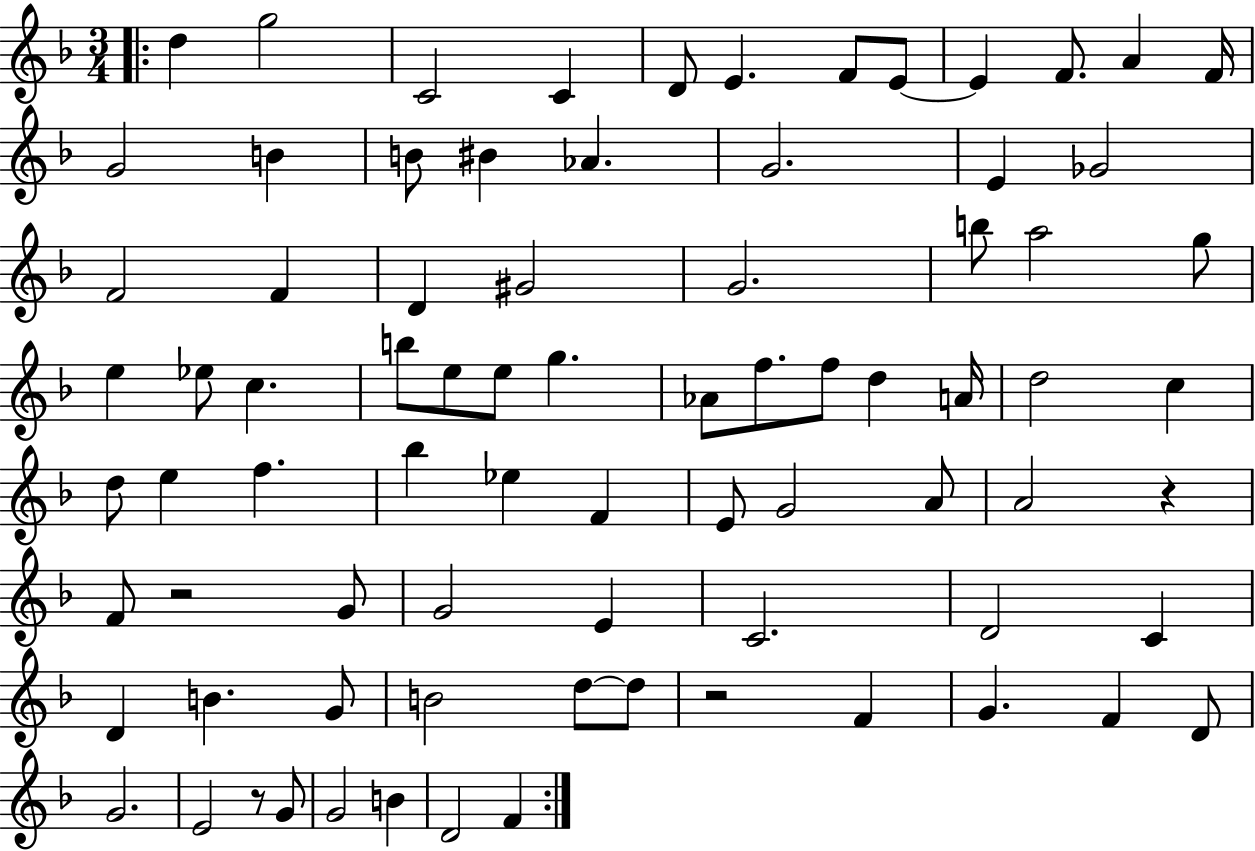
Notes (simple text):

D5/q G5/h C4/h C4/q D4/e E4/q. F4/e E4/e E4/q F4/e. A4/q F4/s G4/h B4/q B4/e B#4/q Ab4/q. G4/h. E4/q Gb4/h F4/h F4/q D4/q G#4/h G4/h. B5/e A5/h G5/e E5/q Eb5/e C5/q. B5/e E5/e E5/e G5/q. Ab4/e F5/e. F5/e D5/q A4/s D5/h C5/q D5/e E5/q F5/q. Bb5/q Eb5/q F4/q E4/e G4/h A4/e A4/h R/q F4/e R/h G4/e G4/h E4/q C4/h. D4/h C4/q D4/q B4/q. G4/e B4/h D5/e D5/e R/h F4/q G4/q. F4/q D4/e G4/h. E4/h R/e G4/e G4/h B4/q D4/h F4/q